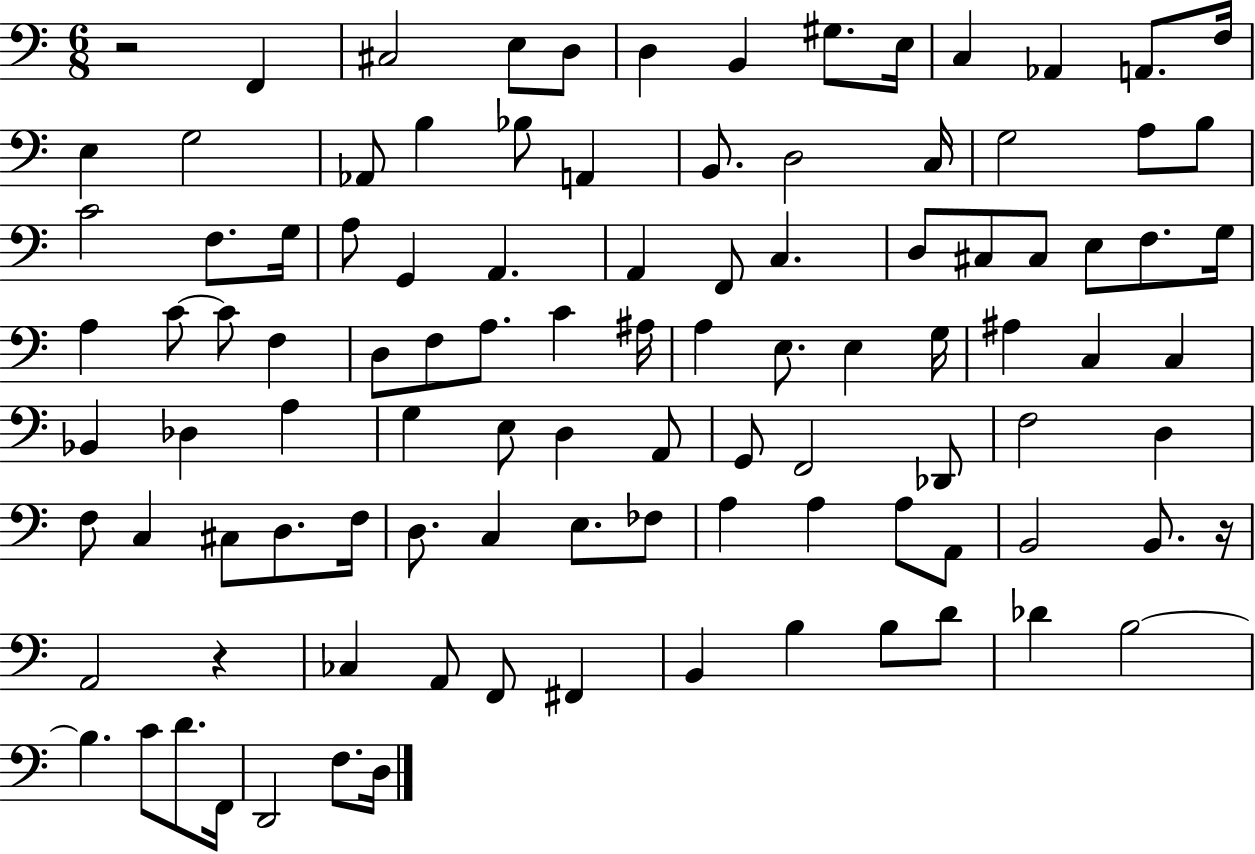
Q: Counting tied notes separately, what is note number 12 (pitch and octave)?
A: F3